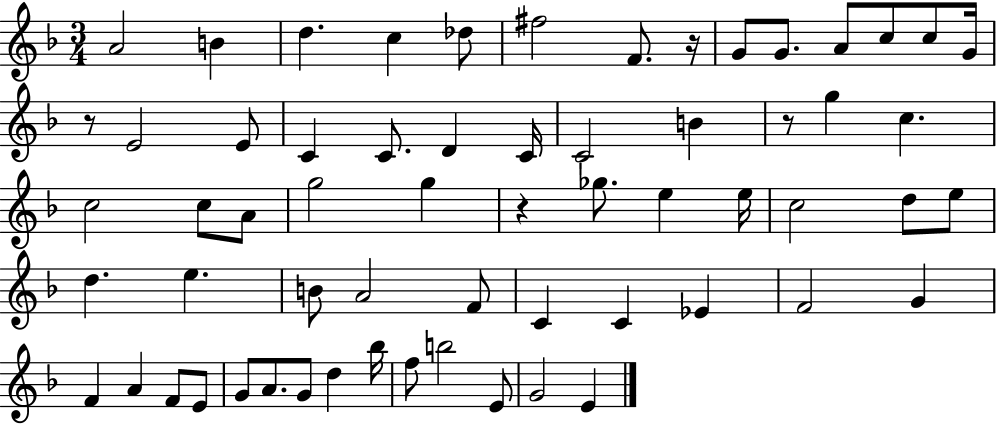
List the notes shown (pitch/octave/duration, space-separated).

A4/h B4/q D5/q. C5/q Db5/e F#5/h F4/e. R/s G4/e G4/e. A4/e C5/e C5/e G4/s R/e E4/h E4/e C4/q C4/e. D4/q C4/s C4/h B4/q R/e G5/q C5/q. C5/h C5/e A4/e G5/h G5/q R/q Gb5/e. E5/q E5/s C5/h D5/e E5/e D5/q. E5/q. B4/e A4/h F4/e C4/q C4/q Eb4/q F4/h G4/q F4/q A4/q F4/e E4/e G4/e A4/e. G4/e D5/q Bb5/s F5/e B5/h E4/e G4/h E4/q